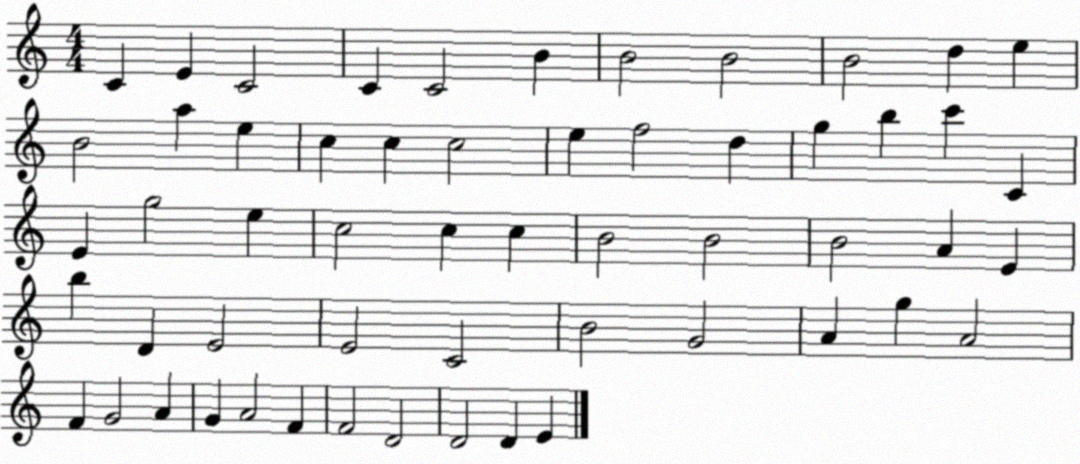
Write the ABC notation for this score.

X:1
T:
M:4/4
L:1/8
K:C
C2 E2 C4 | C2 C4 B2 | B4 B4 | B4 d2 e2 |
B4 a2 e2 | c2 c2 c4 | e2 f4 d2 | g2 b2 c'2 C2 |
E2 g4 e2 | c4 c2 c2 | B4 B4 | B4 A2 E2 |
b2 D2 E4 | E4 C4 | B4 G4 | A2 g2 A4 |
F2 G4 A2 | G2 A4 F2 | F4 D4 | D4 D2 E2 |]